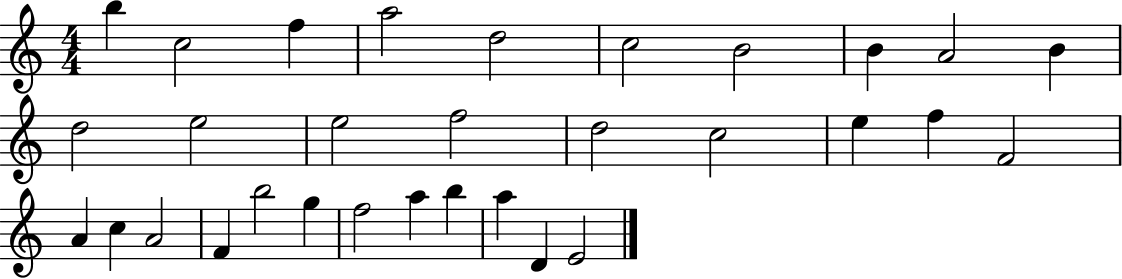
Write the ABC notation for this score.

X:1
T:
M:4/4
L:1/8
K:C
b2 c4 f2 | a4 d4 | c4 B4 | B2 A4 B2 |
d4 e4 | e4 f4 | d4 c4 | e2 f2 F4 |
A2 c2 A4 | F2 b4 g2 | f4 a2 b2 | a2 D2 E4 |]